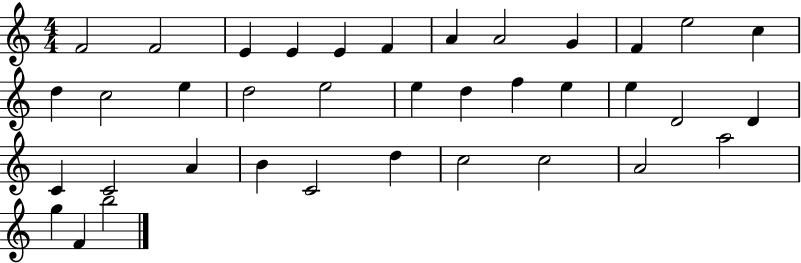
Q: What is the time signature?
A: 4/4